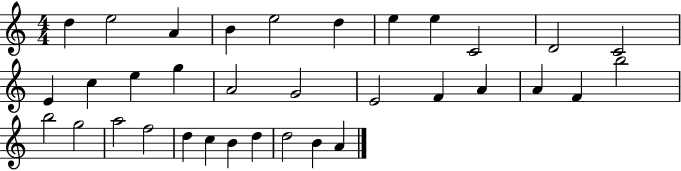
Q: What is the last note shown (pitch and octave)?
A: A4